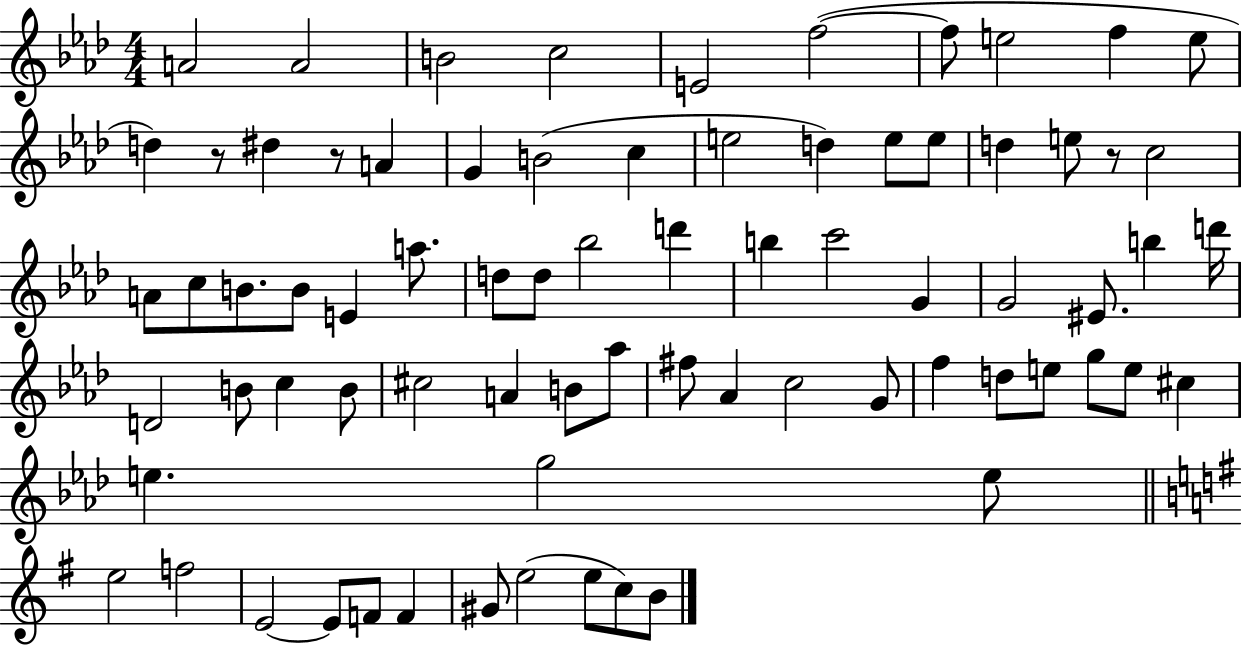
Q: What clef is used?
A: treble